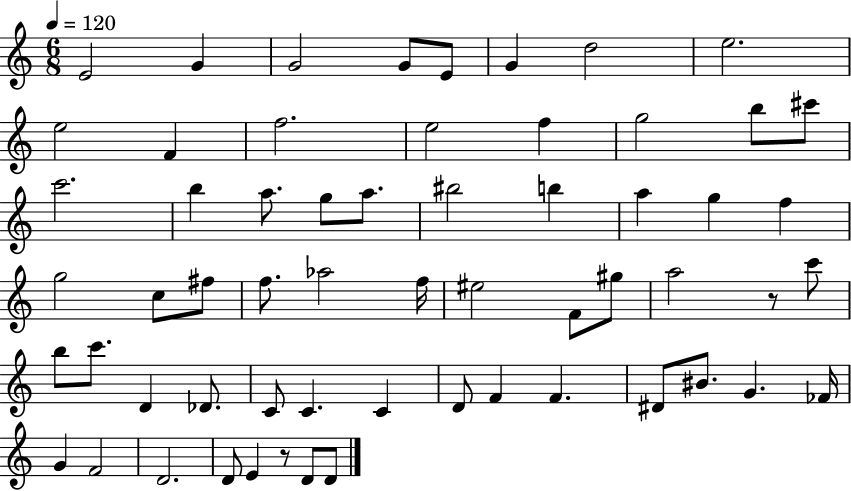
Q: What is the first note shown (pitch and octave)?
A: E4